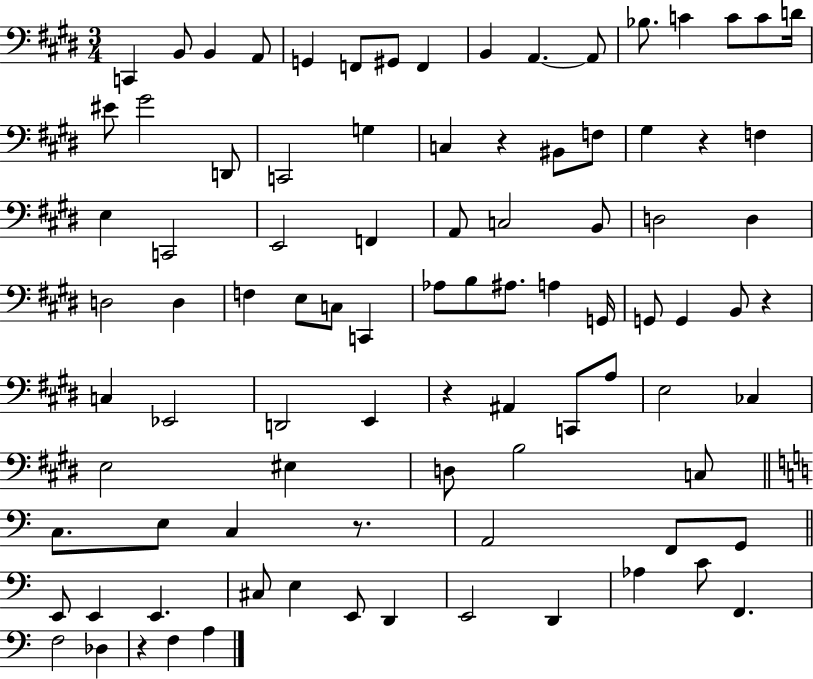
C2/q B2/e B2/q A2/e G2/q F2/e G#2/e F2/q B2/q A2/q. A2/e Bb3/e. C4/q C4/e C4/e D4/s E#4/e G#4/h D2/e C2/h G3/q C3/q R/q B#2/e F3/e G#3/q R/q F3/q E3/q C2/h E2/h F2/q A2/e C3/h B2/e D3/h D3/q D3/h D3/q F3/q E3/e C3/e C2/q Ab3/e B3/e A#3/e. A3/q G2/s G2/e G2/q B2/e R/q C3/q Eb2/h D2/h E2/q R/q A#2/q C2/e A3/e E3/h Cb3/q E3/h E#3/q D3/e B3/h C3/e C3/e. E3/e C3/q R/e. A2/h F2/e G2/e E2/e E2/q E2/q. C#3/e E3/q E2/e D2/q E2/h D2/q Ab3/q C4/e F2/q. F3/h Db3/q R/q F3/q A3/q